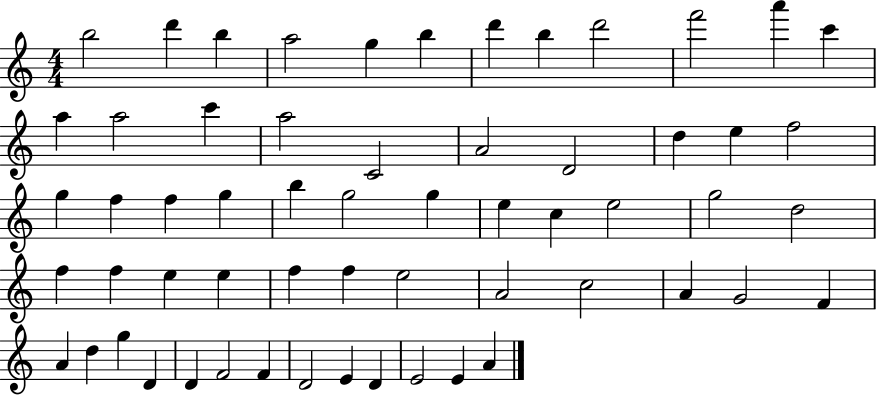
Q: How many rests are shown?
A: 0